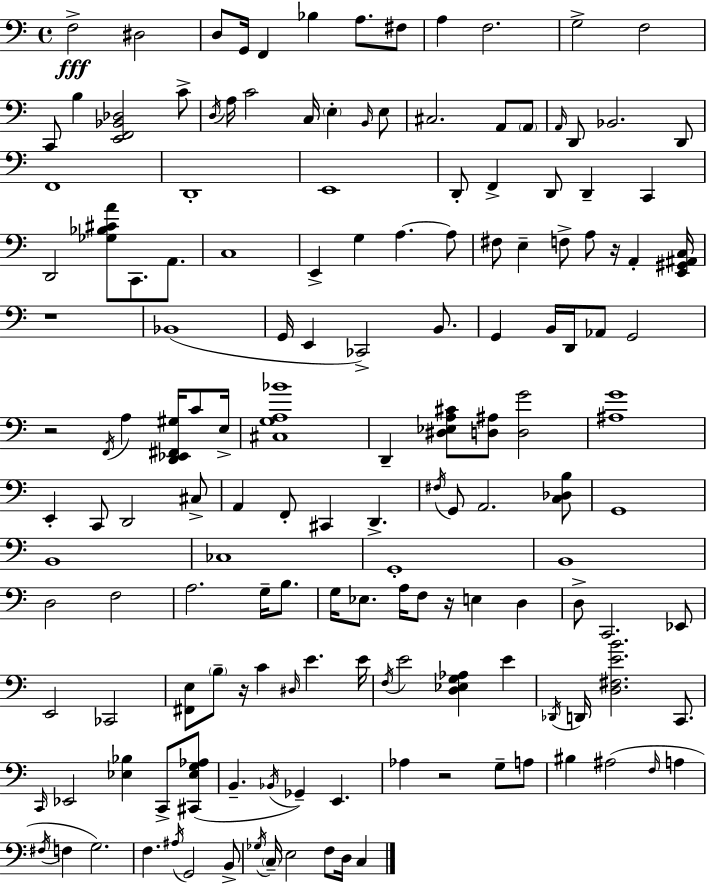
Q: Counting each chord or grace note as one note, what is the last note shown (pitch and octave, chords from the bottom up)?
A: C3